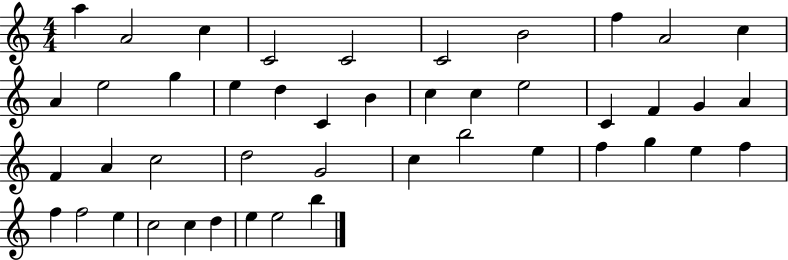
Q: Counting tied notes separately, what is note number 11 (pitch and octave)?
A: A4